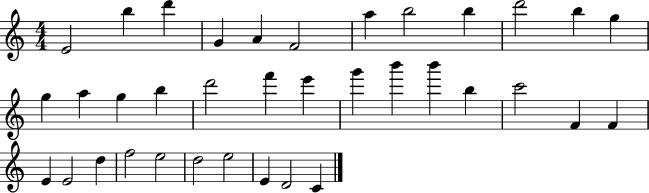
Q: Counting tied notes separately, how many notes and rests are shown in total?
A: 36